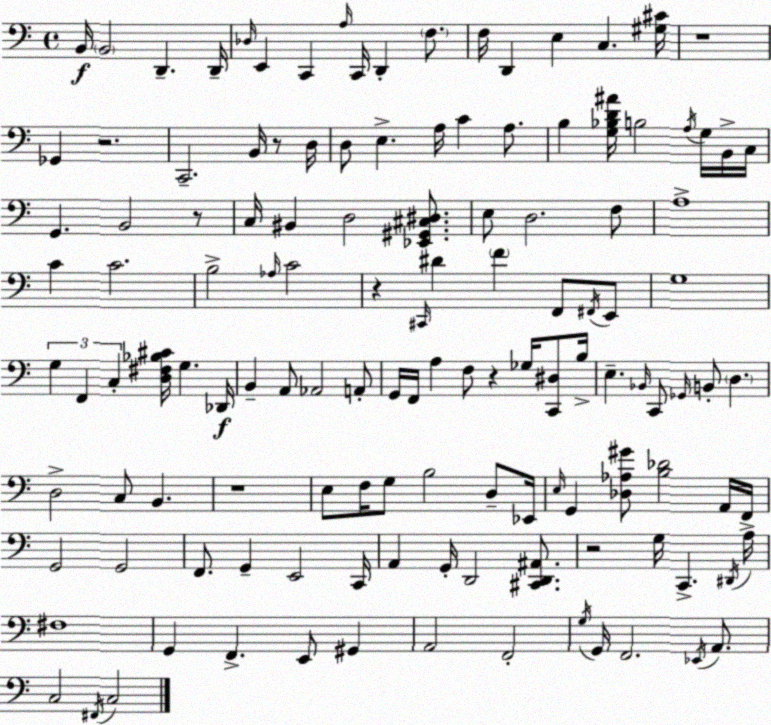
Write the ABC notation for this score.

X:1
T:
M:C
L:1/8
K:C clef=bass
!f!B,,/2 B,,4 !tenuto!D,,3 !tenuto!D,,/2 | {_D,/2} E,,2 C,,2 {A,/2} C,,/2 .=D,,2 F,3/2 | F,/2 D,,2 E,2 C,3 [^G,^C]/2 | z8 |
_G,,2 z6 | !tenuto!C,,6 B,,/2 z D,/2 | D, !accent!E,3 A,/2 C2 A,3/2 | B,2 [G,_B,D^A]/2 =B,4 {/=A,/2} G,/2 !accent!=B,,/2 C,/2 |
G,,3 B,,4 z | C,/2 ^B,,2 D,4 [_E,,^G,,^C,^D,]3/2 | E, D,6 F, | !accent!A,8 |
C2 C6 | !accent!B,4 {_A,/2} C4 | z2 {^C,,/2} ^D2 F2 F,, {/^F,,/2} E,, | G,8 |
(3G,2 F,,2 .C,2 [D,^F,_B,^C]/2 G,3 !f!_D,,/2 | !tenuto!B,,2 A,, _A,,4 .=A,, | G,,/2 F,,/2 A,2 F, z2 _G,/2 [C,,^D,] !accent!B,/2 | !tenuto!E,3 {_B,,/2} C,, {_G,,/2} .=B,, D,3 |
!accent!D,4 C, B,,3 | z8 | E, F,/2 G, B,4 !tenuto!D, _E,,/2 | {E,/2} G,,2 [_D,_A,^G] [B,_D]4 =A,,/2 !accent!F,,/2 |
G,,4 G,,4 | F,,3/2 !tenuto!G,,2 E,,4 C,,/2 | A,,2 .G,,/2 D,,4 [^C,,D,,^A,,]3/2 | z4 G,/2 !accent!C,,3 {/^D,,/2} A,/2 |
^F,8 | G,,2 !accent!F,,3 E,, ^G,,2 | A,,4 .F,,4 | {/G,/2} G,,/2 F,,6 {/_E,,/2} A,,3/2 |
C,4 {/^F,,/2} C,4 |]